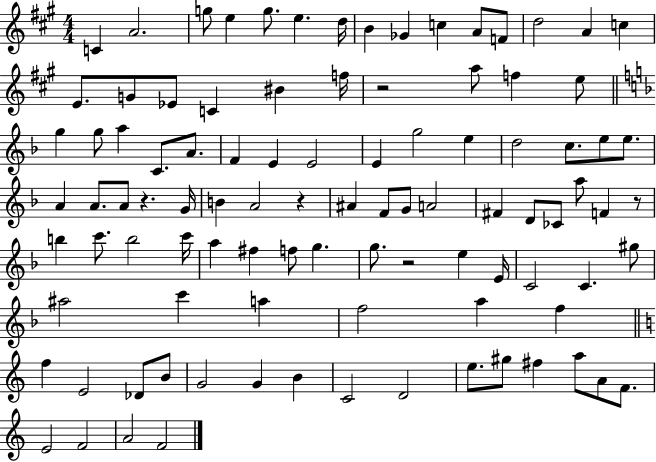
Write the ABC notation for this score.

X:1
T:
M:4/4
L:1/8
K:A
=C2 A6 | =g e2 =g3/2 e3 d/2 | B2 _G2 =c2 A =F | d4 A2 =c2 |
E3/2 =G _E =C2 ^B2 =f/2 | z4 a =f2 e ||
K:F
g2 g a2 C3/2 A3/2 | F2 E2 E4 | E2 g4 e2 | d4 c3/2 e e3/2 |
A2 A3/2 A z3 G/2 | =B2 A4 z2 | ^A2 F G =A4 | ^F2 D _C a =F2 z |
=b2 c'3/2 =b4 c'/2 | a2 ^f2 =f g3 | g3/2 z4 e2 E/2 | C4 C3 ^g |
^a4 c'2 =a2 | f4 a2 f2 ||
K:C
f2 E4 _D B | G4 G2 B2 | C4 D4 | e3/2 ^g ^f2 a A =F3/2 |
E4 F4 | A4 F4 |]